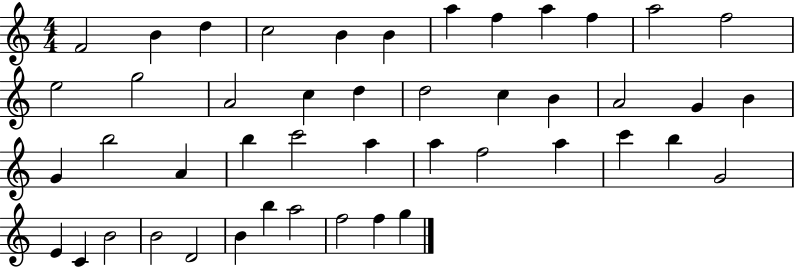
X:1
T:
M:4/4
L:1/8
K:C
F4 B2 d2 | c4 B2 B2 | a2 f2 a2 f2 | a4 f4 |
e4 g4 | A4 c2 d2 | d4 c2 B2 | A4 G2 B2 |
G2 b4 A2 | b2 c'4 a2 | a2 f4 a2 | c'2 b2 G4 |
E2 C2 B4 | B4 D4 | B2 b2 a4 | f4 f2 g2 |]